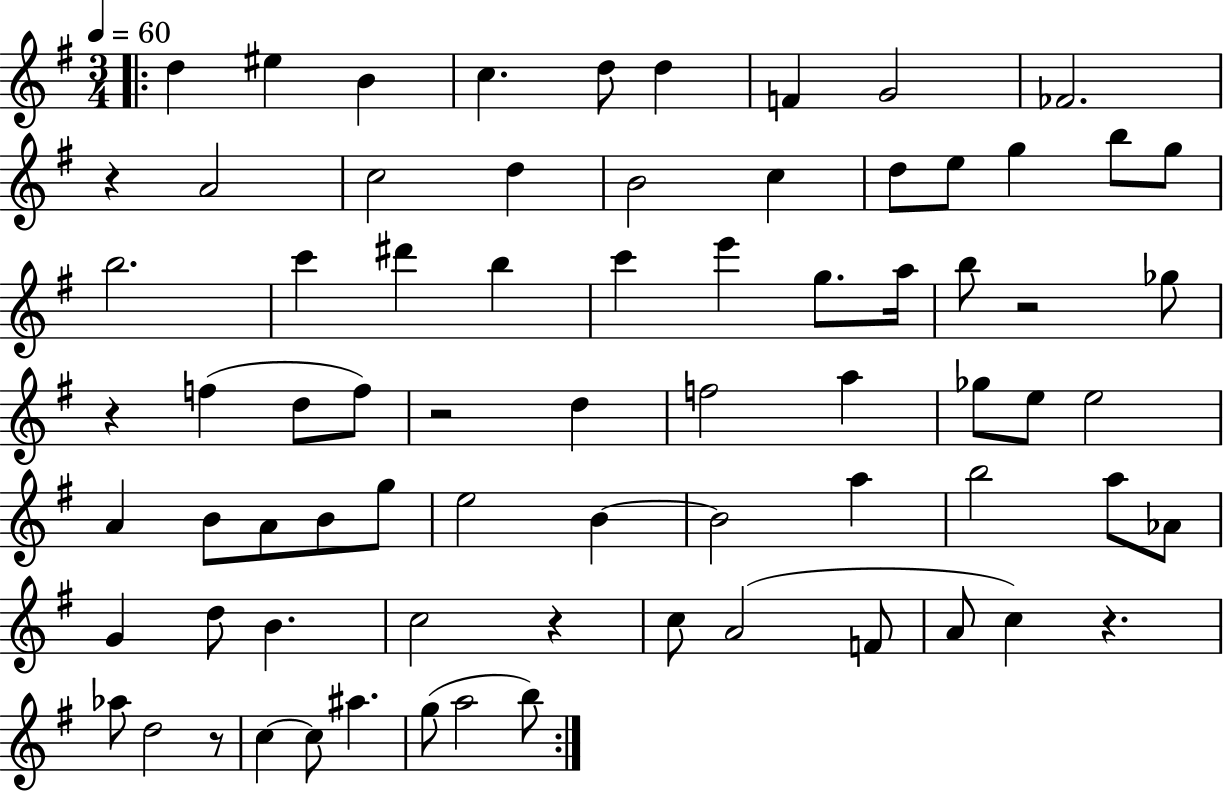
{
  \clef treble
  \numericTimeSignature
  \time 3/4
  \key g \major
  \tempo 4 = 60
  \repeat volta 2 { \bar ".|:" d''4 eis''4 b'4 | c''4. d''8 d''4 | f'4 g'2 | fes'2. | \break r4 a'2 | c''2 d''4 | b'2 c''4 | d''8 e''8 g''4 b''8 g''8 | \break b''2. | c'''4 dis'''4 b''4 | c'''4 e'''4 g''8. a''16 | b''8 r2 ges''8 | \break r4 f''4( d''8 f''8) | r2 d''4 | f''2 a''4 | ges''8 e''8 e''2 | \break a'4 b'8 a'8 b'8 g''8 | e''2 b'4~ | b'2 a''4 | b''2 a''8 aes'8 | \break g'4 d''8 b'4. | c''2 r4 | c''8 a'2( f'8 | a'8 c''4) r4. | \break aes''8 d''2 r8 | c''4~ c''8 ais''4. | g''8( a''2 b''8) | }
}